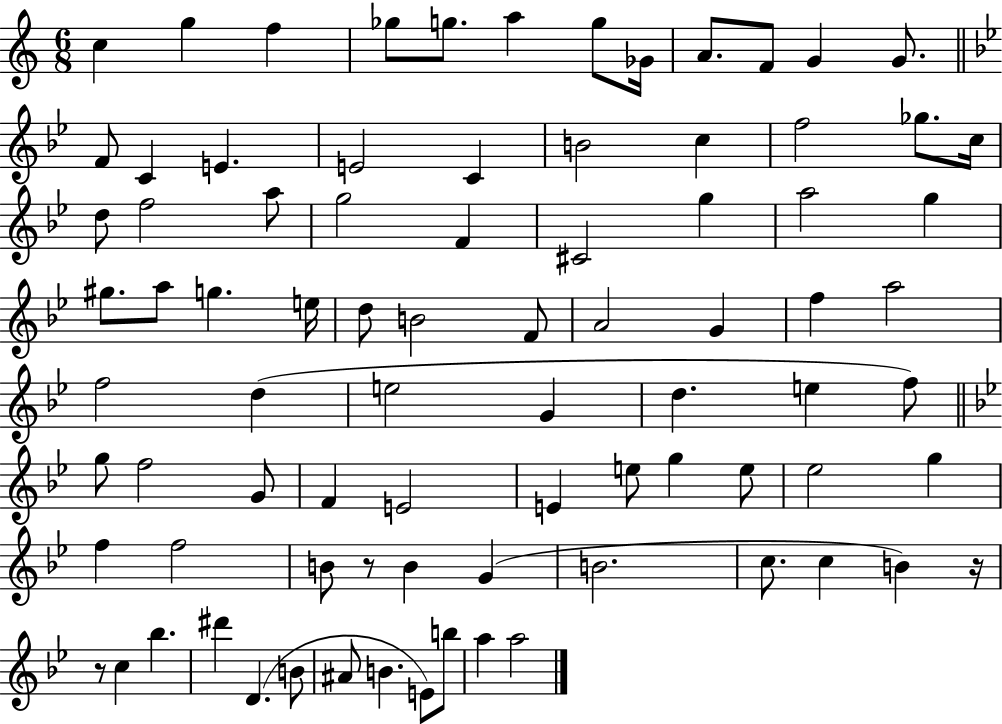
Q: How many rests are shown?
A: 3